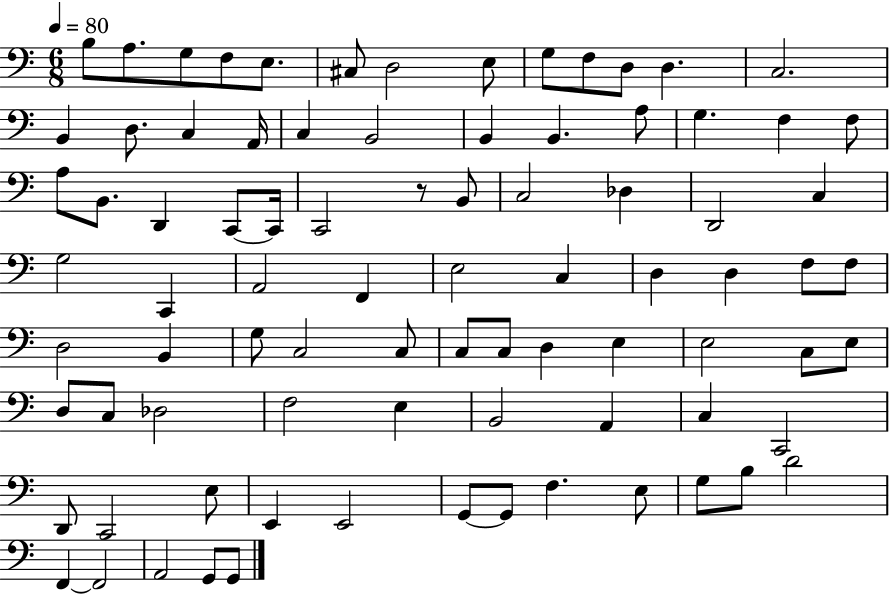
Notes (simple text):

B3/e A3/e. G3/e F3/e E3/e. C#3/e D3/h E3/e G3/e F3/e D3/e D3/q. C3/h. B2/q D3/e. C3/q A2/s C3/q B2/h B2/q B2/q. A3/e G3/q. F3/q F3/e A3/e B2/e. D2/q C2/e C2/s C2/h R/e B2/e C3/h Db3/q D2/h C3/q G3/h C2/q A2/h F2/q E3/h C3/q D3/q D3/q F3/e F3/e D3/h B2/q G3/e C3/h C3/e C3/e C3/e D3/q E3/q E3/h C3/e E3/e D3/e C3/e Db3/h F3/h E3/q B2/h A2/q C3/q C2/h D2/e C2/h E3/e E2/q E2/h G2/e G2/e F3/q. E3/e G3/e B3/e D4/h F2/q F2/h A2/h G2/e G2/e